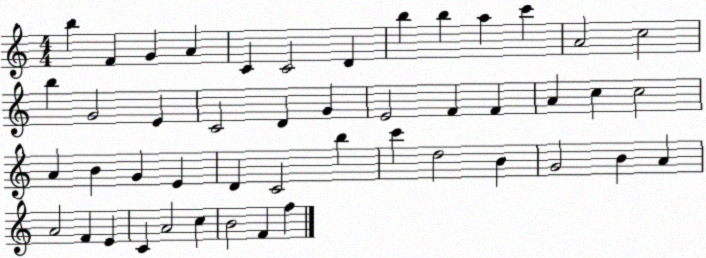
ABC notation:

X:1
T:
M:4/4
L:1/8
K:C
b2 F2 G2 A2 | C2 C4 D2 | b2 b2 a2 c'2 | A4 c4 |
b2 G4 E2 | C4 D2 G2 | E4 F2 F2 | A2 c2 c4 |
A2 B2 G2 E2 | D2 C4 b2 | c'2 d4 B2 | G4 B2 A2 |
A4 F2 E2 | C2 A4 c2 | B4 F2 f2 |]